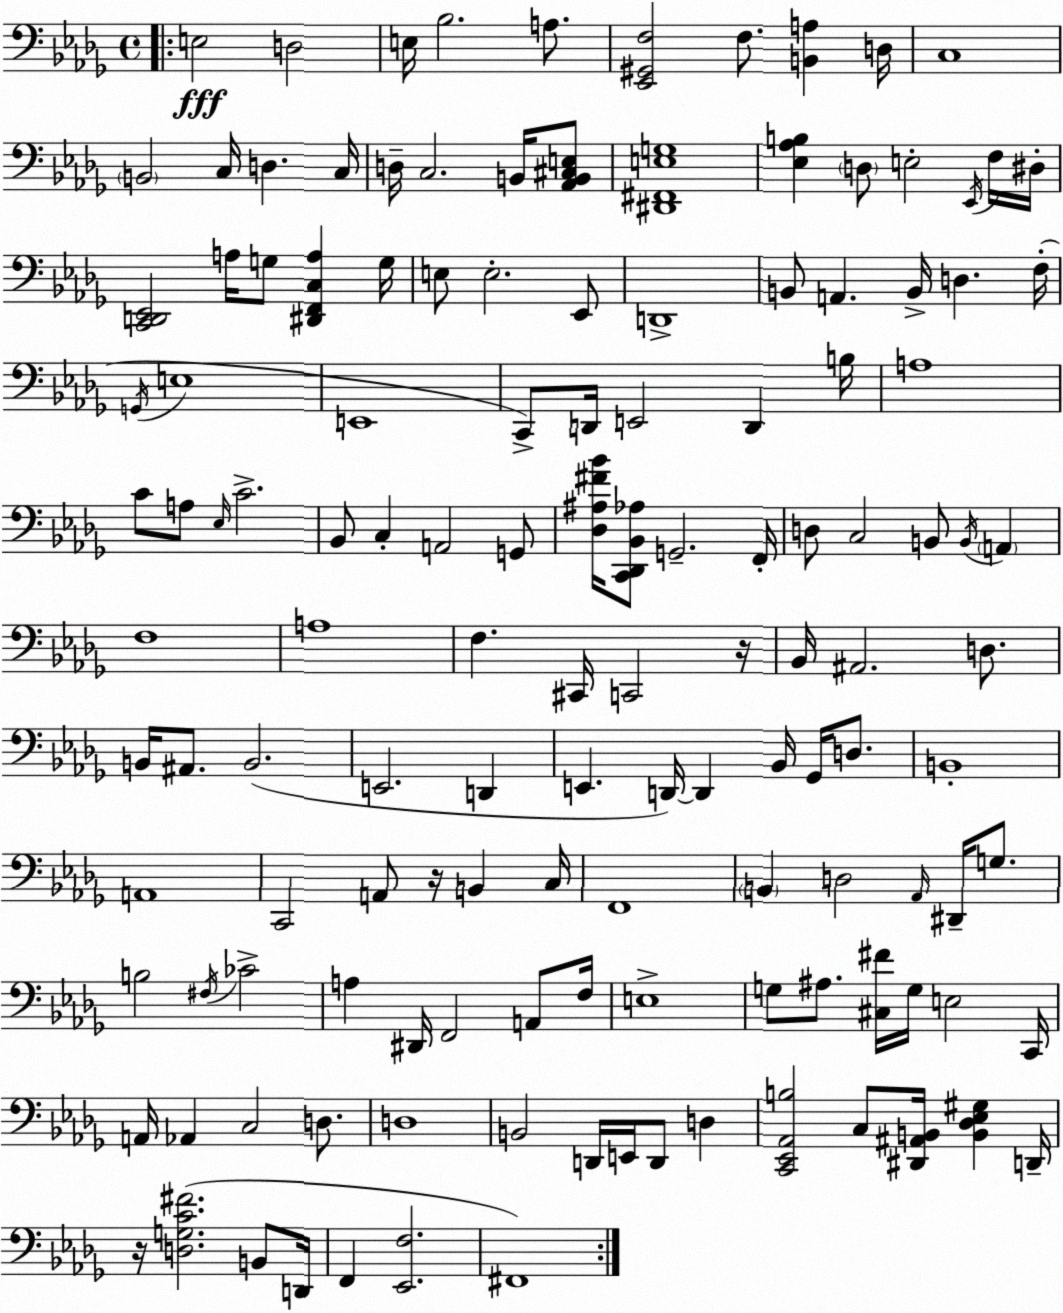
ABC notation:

X:1
T:
M:C
L:1/8
K:Bbm clef=bass
|: !fff!=E,4 =D,4 | =E,/2 B,6 =A,3/2 | [E,,^G,,F,]4 F,3/2 [=B,,=A,]2 =D,/2 | C,8 |
=B,,4 C,/2 =D,3 C,/2 | !tenuto!=D,/2 C,6 =B,,/2 [A,,=B,,^C,=E,] | [^D,,^F,,=E,=G,]8 | [E,A,=B,]2 =D, .=E,4 {/_E,,/2} F,/2 .^D,/2 |
[C,,=D,,E,,]4 =A,/2 =G, [^D,,F,,C,=A,]2 =G,/2 | =E, .=E,6 _E,, | !accent!=D,,8 | =B,, =A,,3 !accent!=B,,/2 =D,3 (.F,/2 |
{/=G,,/2} =E,8 | =E,,8 | !accent!C,,) =D,,/2 =E,,4 =D,,2 =B,/2 | =A,8 |
C =A, {E,/2} !accent!C6 | B,, .C,2 =A,,4 =G,, | [D,^A,^FB]/2 [C,,D,,B,,_A,] !tenuto!=G,,6 .=F,,/2 | =D, C,4 =B,, {/=B,,/2} =A,,2 |
F,8 | =A,8 | F,3 ^C,,/2 =C,,4 z/2 | B,,/2 ^A,,6 =D,3/2 |
=B,,/2 ^A,,3/2 (=B,,6 | =E,,6 =D,,2 | =E,,3 =D,,/2-) =D,,2 B,,/2 G,,/2 =D,3/2 | .=B,,8 |
=A,,8 | C,,4 =A,, z/2 =B,,2 C,/2 | F,,8 | =B,,2 =D,4 {A,,/2} !tenuto!^D,,/2 =G,3/2 |
=B,4 {/^F,/2} !accent!_C4 | =A,2 ^D,,/2 F,,4 =A,, F,/2 | !accent!=E,8 | =G, ^A,3/2 [^C,^F]/2 =G,/2 =E,4 =C,,/2 |
=A,,/2 _A,,2 C,4 =D,3/2 | =D,8 | =B,,4 =D,,/2 =E,,/2 =D,, =D,2 | [C,,E,,A,,=B,]4 C, [^D,,^A,,=B,,]/2 [=B,,_D,E,^G,]2 !tenuto!=D,,/2 |
z/2 ([=D,=G,C^F]6 =B,, =D,,/2 | F,,2 [E,,F,]6 | ^F,,8) :|